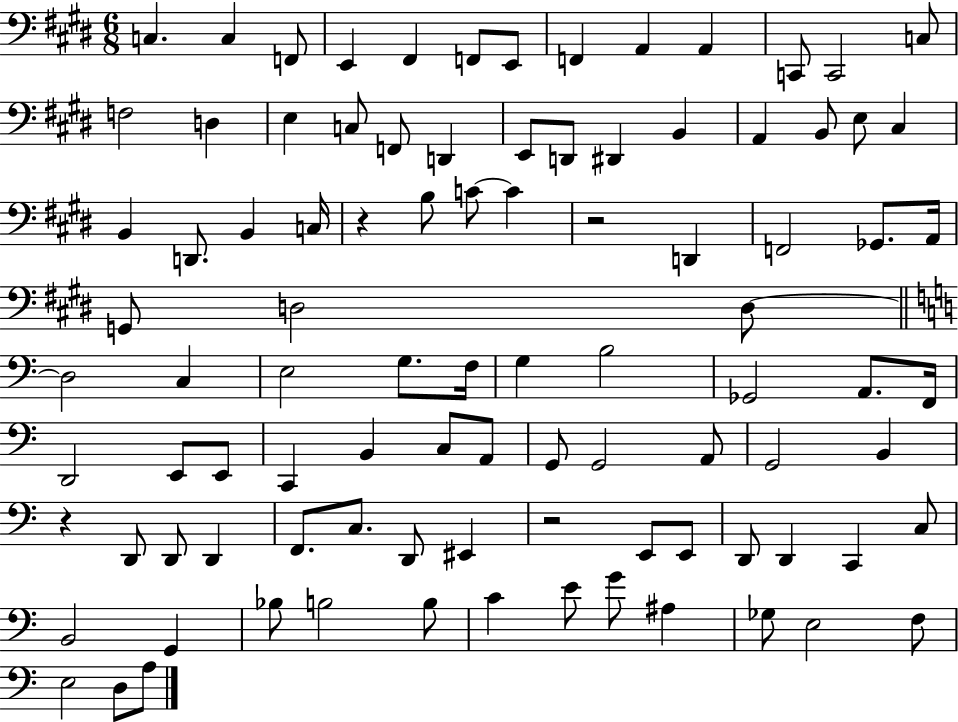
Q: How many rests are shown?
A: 4